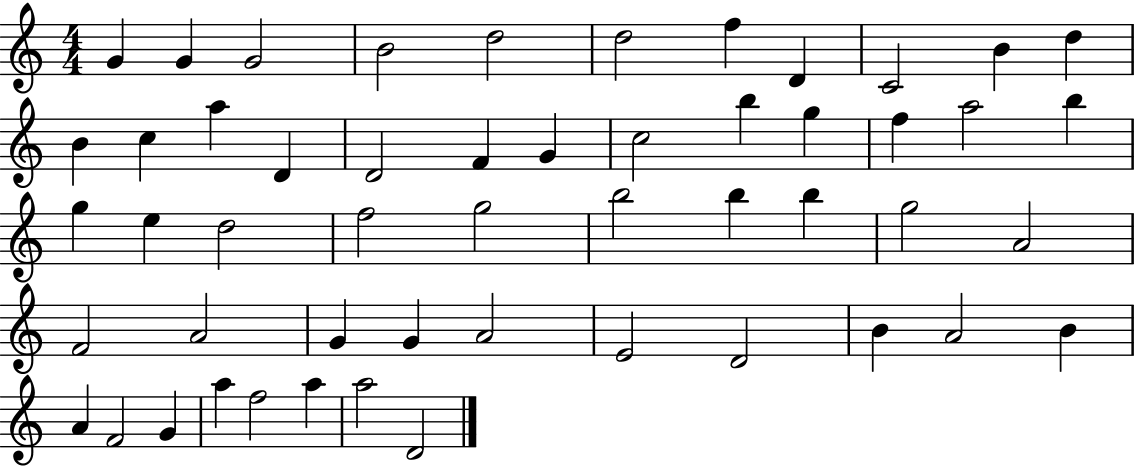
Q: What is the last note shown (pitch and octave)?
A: D4